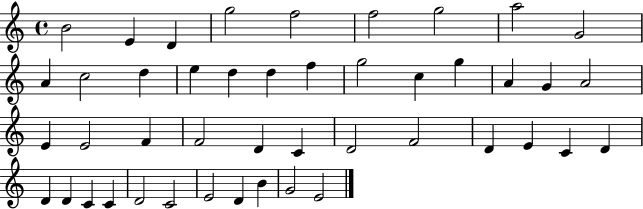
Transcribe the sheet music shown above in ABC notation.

X:1
T:
M:C
L:1/8
K:C
B4 E2 D2 | g4 f4 | f4 g4 | a4 G4 |
A2 c4 d2 | e2 d2 d2 f2 | g4 c2 g2 | A2 G2 A4 |
E2 E4 F2 | F4 D2 C2 | D4 F4 | D2 E2 C2 D2 |
D2 D2 C2 C2 | D4 C4 | E4 D2 B2 | G4 E4 |]